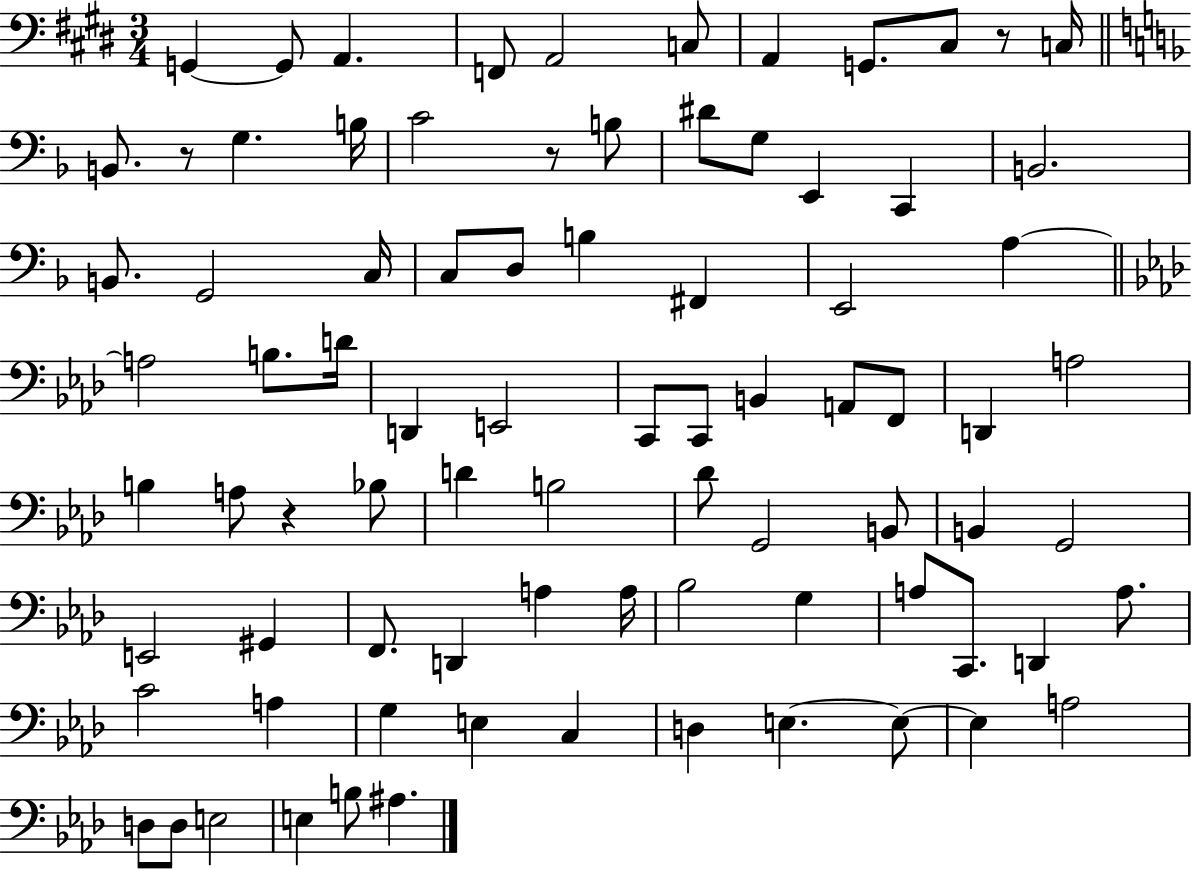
G2/q G2/e A2/q. F2/e A2/h C3/e A2/q G2/e. C#3/e R/e C3/s B2/e. R/e G3/q. B3/s C4/h R/e B3/e D#4/e G3/e E2/q C2/q B2/h. B2/e. G2/h C3/s C3/e D3/e B3/q F#2/q E2/h A3/q A3/h B3/e. D4/s D2/q E2/h C2/e C2/e B2/q A2/e F2/e D2/q A3/h B3/q A3/e R/q Bb3/e D4/q B3/h Db4/e G2/h B2/e B2/q G2/h E2/h G#2/q F2/e. D2/q A3/q A3/s Bb3/h G3/q A3/e C2/e. D2/q A3/e. C4/h A3/q G3/q E3/q C3/q D3/q E3/q. E3/e E3/q A3/h D3/e D3/e E3/h E3/q B3/e A#3/q.